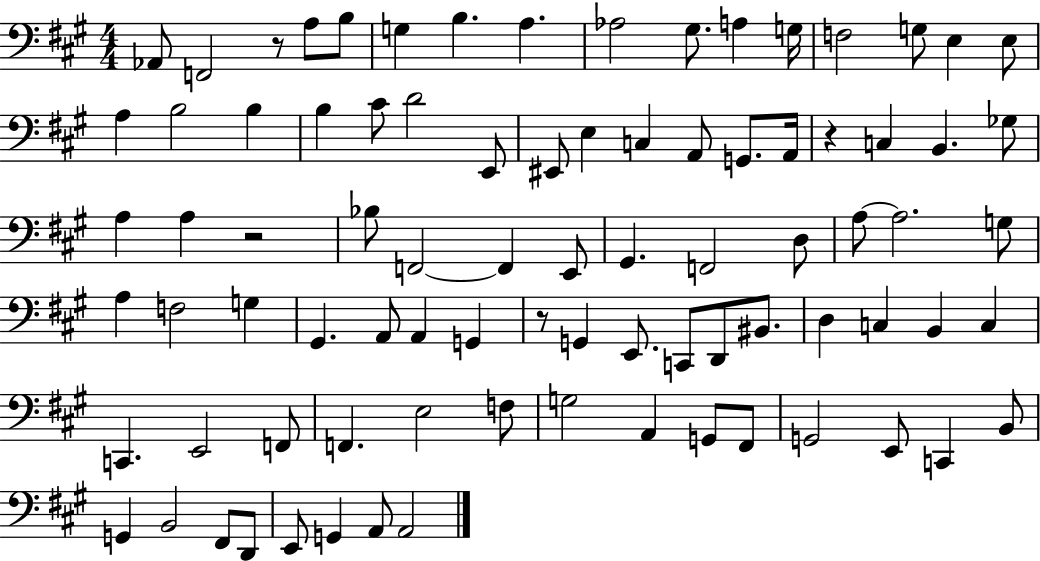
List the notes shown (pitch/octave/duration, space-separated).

Ab2/e F2/h R/e A3/e B3/e G3/q B3/q. A3/q. Ab3/h G#3/e. A3/q G3/s F3/h G3/e E3/q E3/e A3/q B3/h B3/q B3/q C#4/e D4/h E2/e E#2/e E3/q C3/q A2/e G2/e. A2/s R/q C3/q B2/q. Gb3/e A3/q A3/q R/h Bb3/e F2/h F2/q E2/e G#2/q. F2/h D3/e A3/e A3/h. G3/e A3/q F3/h G3/q G#2/q. A2/e A2/q G2/q R/e G2/q E2/e. C2/e D2/e B#2/e. D3/q C3/q B2/q C3/q C2/q. E2/h F2/e F2/q. E3/h F3/e G3/h A2/q G2/e F#2/e G2/h E2/e C2/q B2/e G2/q B2/h F#2/e D2/e E2/e G2/q A2/e A2/h